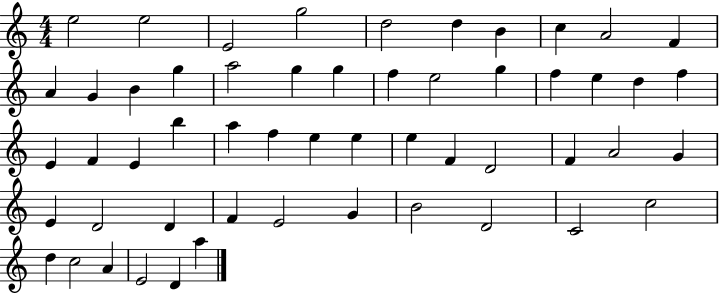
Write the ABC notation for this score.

X:1
T:
M:4/4
L:1/8
K:C
e4 e4 | E4 g4 | d4 d2 B2 | c2 A4 F2 |
A2 G2 B2 g2 | a4 g2 g2 | f2 e4 g2 | f2 e2 d2 f2 |
E2 F2 E2 b2 | a2 f2 e2 e2 | e2 F2 D4 | F2 A4 G2 |
E2 D4 D2 | F2 E4 G2 | B4 D4 | C4 c4 |
d2 c4 A2 | E4 D2 a2 |]